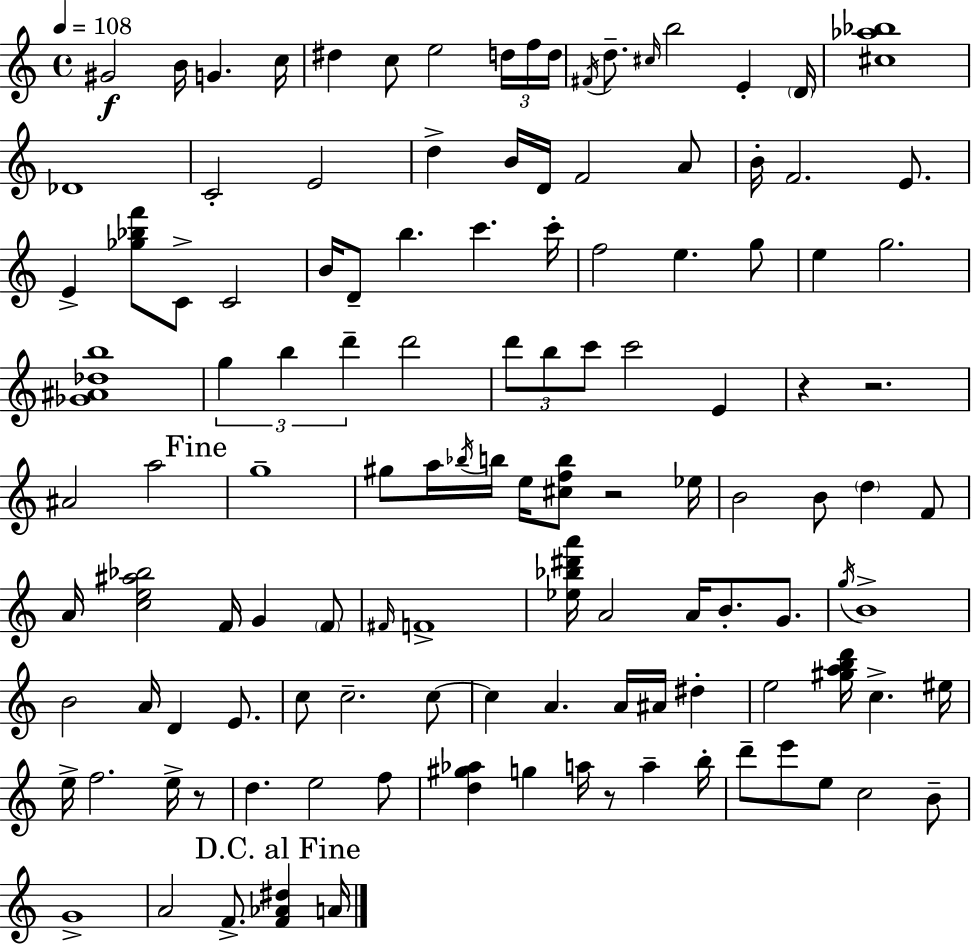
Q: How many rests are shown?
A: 5